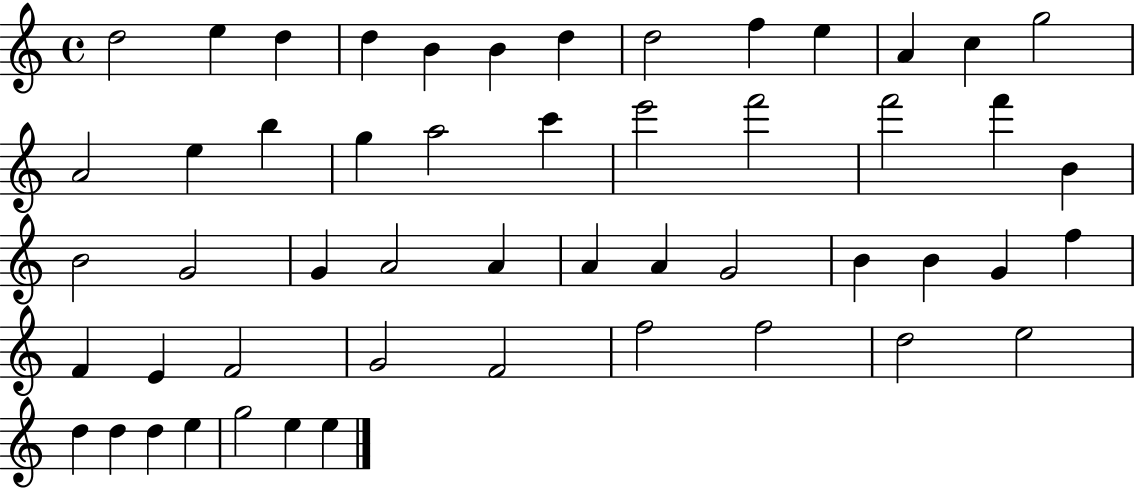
D5/h E5/q D5/q D5/q B4/q B4/q D5/q D5/h F5/q E5/q A4/q C5/q G5/h A4/h E5/q B5/q G5/q A5/h C6/q E6/h F6/h F6/h F6/q B4/q B4/h G4/h G4/q A4/h A4/q A4/q A4/q G4/h B4/q B4/q G4/q F5/q F4/q E4/q F4/h G4/h F4/h F5/h F5/h D5/h E5/h D5/q D5/q D5/q E5/q G5/h E5/q E5/q